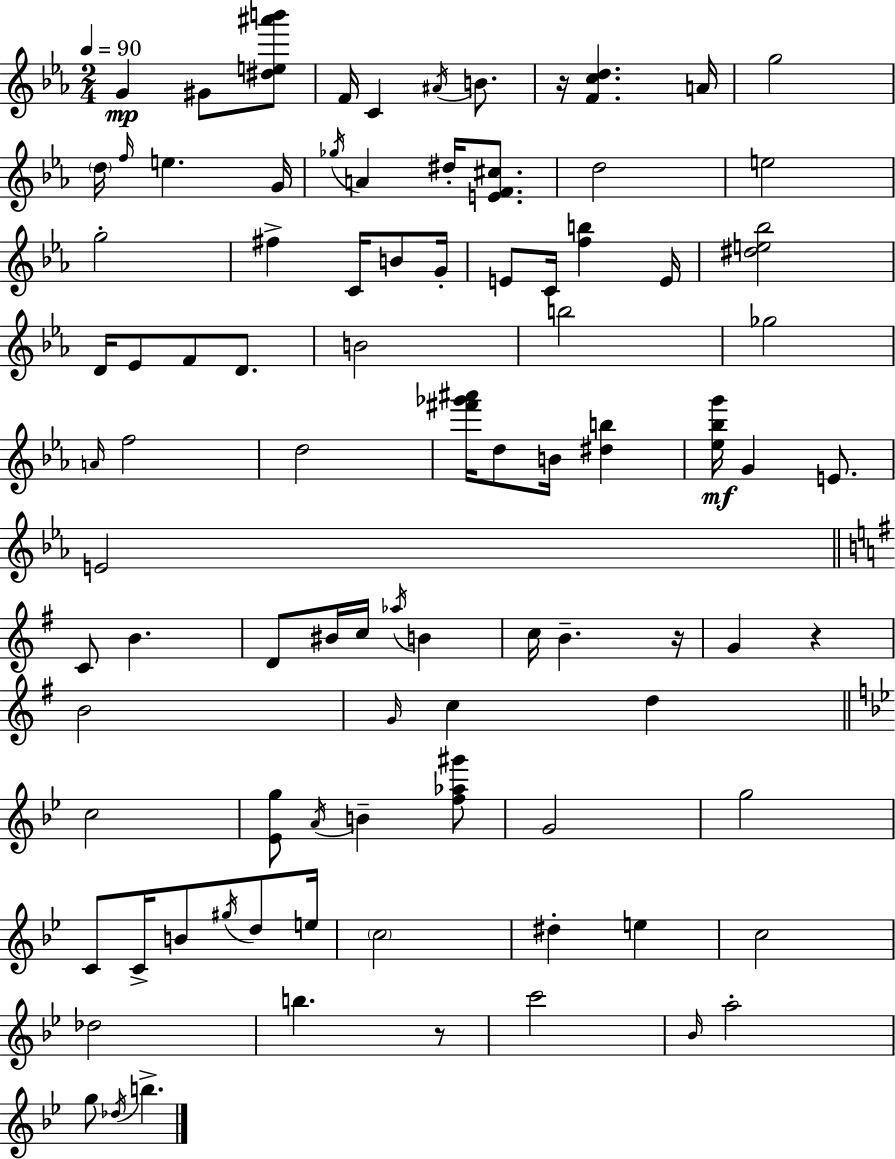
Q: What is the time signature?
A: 2/4